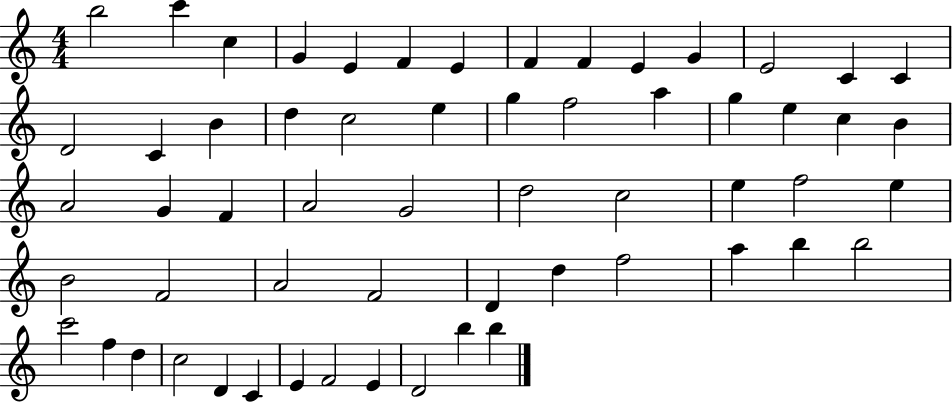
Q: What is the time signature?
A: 4/4